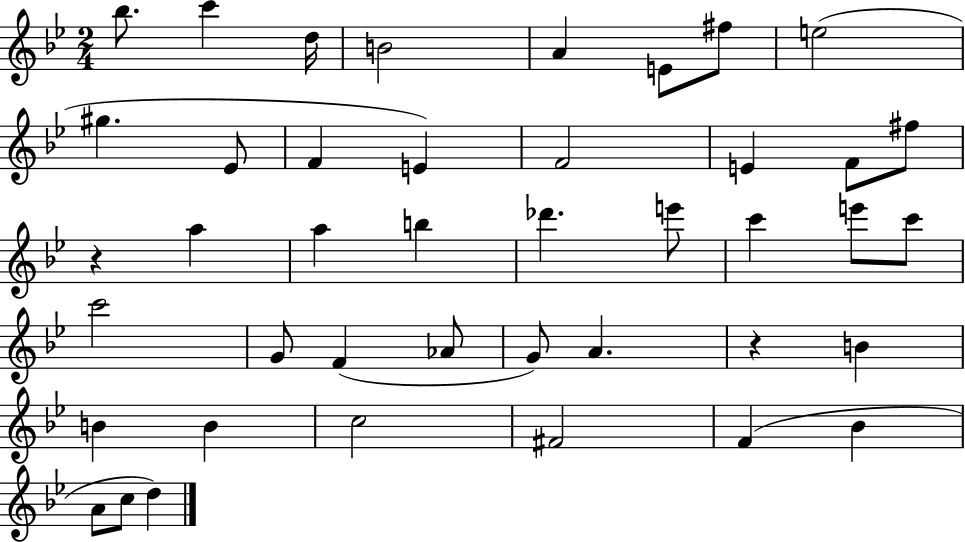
X:1
T:
M:2/4
L:1/8
K:Bb
b3/2 c'2 d/2 | =B4 | A2 =E ^f | (=e4 |
^g3 E | F2 =E2) | F4 | =E2 F ^f |
z2 a2 | a2 =b2 | _d'3 =e' | c'2 =e' c' |
c'4 | G (F2 _A | G) A3 | z2 =B2 |
=B2 =B2 | c4 | ^F4 | (F2 B2 |
A c d2) |]